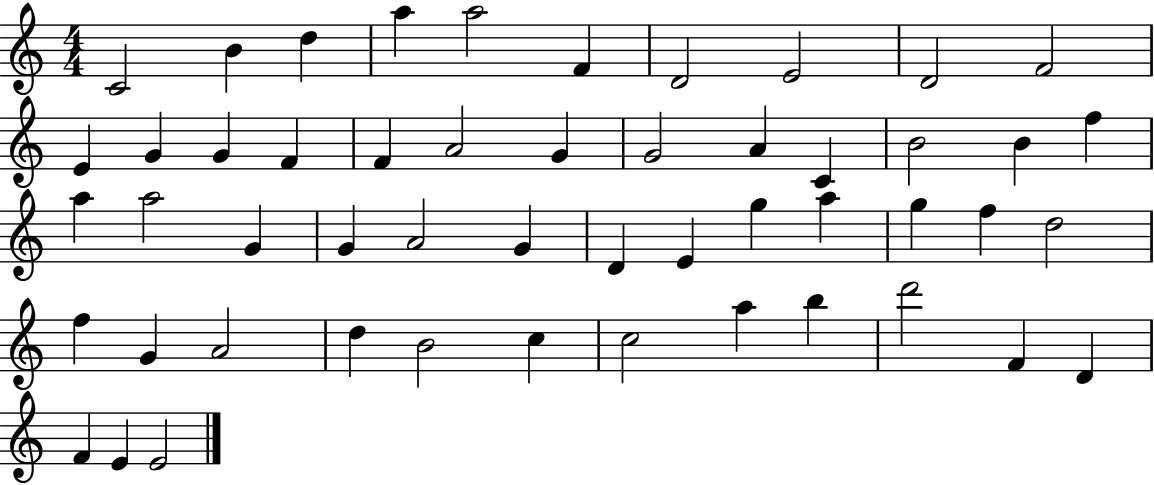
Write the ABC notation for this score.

X:1
T:
M:4/4
L:1/8
K:C
C4 B2 d2 | a2 a4 F2 | D4 E4 | D4 F4 |
E2 G2 G2 F2 | F2 A4 G2 | G4 A2 C2 | B4 B2 f2 |
a2 a4 G2 | G2 A4 G2 | D2 E2 g2 a2 | g2 f2 d4 |
f2 G2 A4 | d2 B4 c2 | c4 a2 b2 | d'4 F2 D2 |
F2 E2 E4 |]